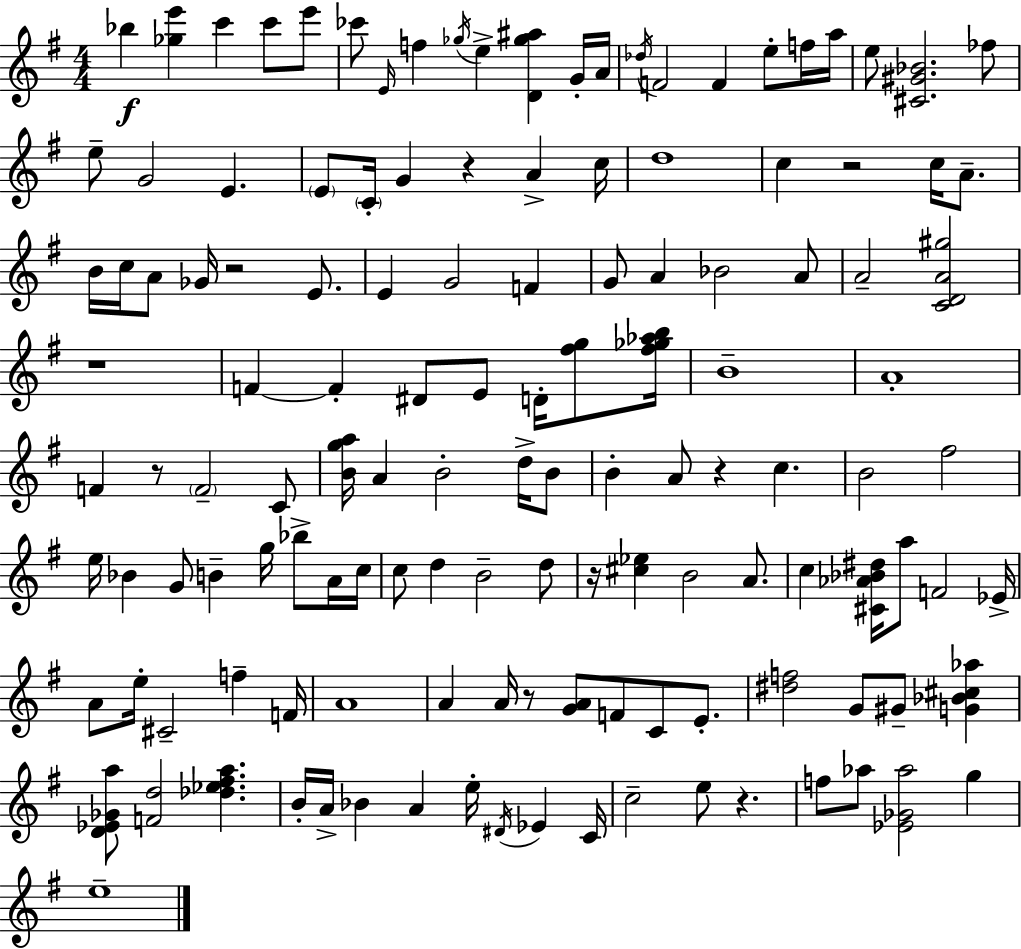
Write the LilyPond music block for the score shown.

{
  \clef treble
  \numericTimeSignature
  \time 4/4
  \key e \minor
  bes''4\f <ges'' e'''>4 c'''4 c'''8 e'''8 | ces'''8 \grace { e'16 } f''4 \acciaccatura { ges''16 } e''4-> <d' ges'' ais''>4 g'16-. a'16 | \acciaccatura { des''16 } f'2 f'4 e''8-. f''16 a''16 | e''8 <cis' gis' bes'>2. fes''8 | \break e''8-- g'2 e'4. | \parenthesize e'8 \parenthesize c'16-. g'4 r4 a'4-> c''16 | d''1 | c''4 r2 c''16 a'8.-- | \break b'16 c''16 a'8 ges'16 r2 e'8. | e'4 g'2 f'4 | g'8 a'4 bes'2 a'8 | a'2-- <c' d' a' gis''>2 | \break r1 | f'4~ f'4-. dis'8 e'8 d'16-. <fis'' g''>8 <fis'' ges'' aes'' b''>16 | b'1-- | a'1-. | \break f'4 r8 \parenthesize f'2-- c'8 | <b' g'' a''>16 a'4 b'2-. d''16-> b'8 | b'4-. a'8 r4 c''4. | b'2 fis''2 | \break e''16 bes'4 g'8 b'4-- g''16 bes''8-> a'16 c''16 | c''8 d''4 b'2-- d''8 | r16 <cis'' ees''>4 b'2 a'8. | c''4 <cis' aes' bes' dis''>16 a''8 f'2 ees'16-> | \break a'8 e''16-. cis'2-- f''4-- f'16 | a'1 | a'4 a'16 r8 <g' a'>8 f'8 c'8 e'8.-. | <dis'' f''>2 g'8 gis'8-- <g' bes' cis'' aes''>4 | \break <d' ees' ges' a''>8 <f' d''>2 <des'' ees'' fis'' a''>4. | b'16-. a'16-> bes'4 a'4 e''16-. \acciaccatura { dis'16 } ees'4 c'16 | c''2-- e''8 r4. | f''8 aes''8 <ees' ges' aes''>2 g''4 | \break e''1-- | \bar "|."
}